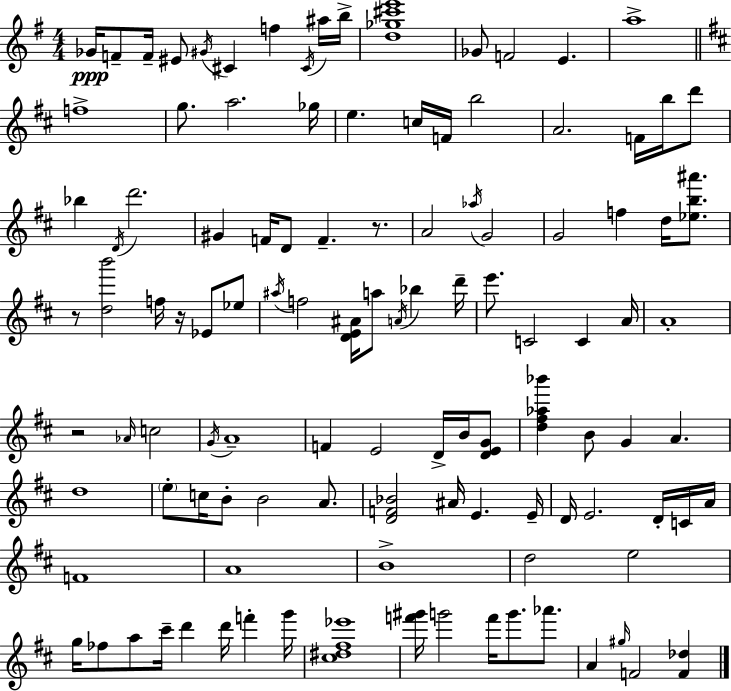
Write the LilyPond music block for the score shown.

{
  \clef treble
  \numericTimeSignature
  \time 4/4
  \key e \minor
  ges'16\ppp f'8-- f'16-- eis'8 \acciaccatura { gis'16 } cis'4 f''4 \acciaccatura { cis'16 } ais''16 b''16-> | <d'' ges'' cis''' e'''>1 | ges'8 f'2 e'4. | a''1-> | \break \bar "||" \break \key b \minor f''1-> | g''8. a''2. ges''16 | e''4. c''16 f'16 b''2 | a'2. f'16 b''16 d'''8 | \break bes''4 \acciaccatura { d'16 } d'''2. | gis'4 f'16 d'8 f'4.-- r8. | a'2 \acciaccatura { aes''16 } g'2 | g'2 f''4 d''16 <ees'' b'' ais'''>8. | \break r8 <d'' b'''>2 f''16 r16 ees'8 ees''8 | \acciaccatura { ais''16 } f''2 <d' e' ais'>16 a''8 \acciaccatura { a'16 } bes''4 d'''16-- | e'''8. c'2 c'4 a'16 | a'1-. | \break r2 \grace { aes'16 } c''2 | \acciaccatura { g'16 } a'1-- | f'4 e'2 d'16-> b'16 <d' e' g'>8 | <d'' fis'' aes'' bes'''>4 b'8 g'4 a'4. | \break d''1 | \parenthesize e''8-. c''16 b'8-. b'2 a'8. | <d' f' bes'>2 ais'16 e'4. e'16-- | d'16 e'2. d'16-. c'16 a'16 | \break f'1 | a'1 | b'1-> | d''2 e''2 | \break g''16 fes''8 a''8 cis'''16-- d'''4 d'''16 f'''4-. g'''16 | <cis'' dis'' fis'' ees'''>1 | <f''' gis'''>16 g'''2 f'''16 g'''8. aes'''8. | a'4 \grace { gis''16 } f'2 <f' des''>4 | \break \bar "|."
}